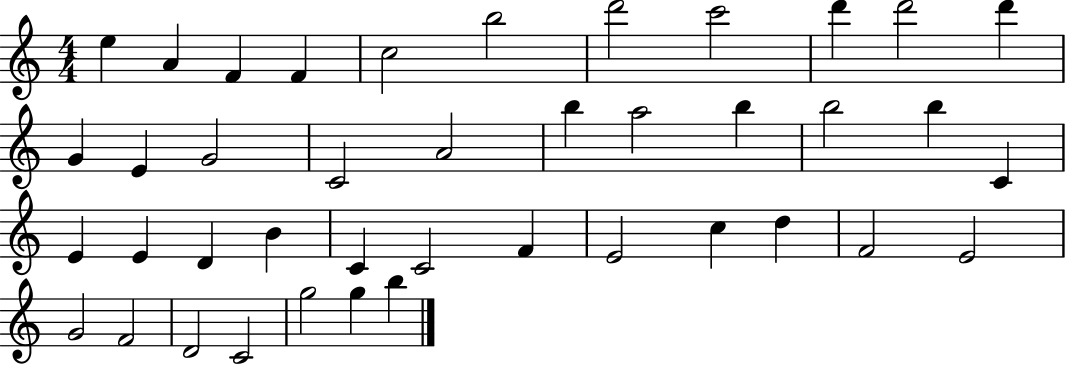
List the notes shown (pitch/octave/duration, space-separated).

E5/q A4/q F4/q F4/q C5/h B5/h D6/h C6/h D6/q D6/h D6/q G4/q E4/q G4/h C4/h A4/h B5/q A5/h B5/q B5/h B5/q C4/q E4/q E4/q D4/q B4/q C4/q C4/h F4/q E4/h C5/q D5/q F4/h E4/h G4/h F4/h D4/h C4/h G5/h G5/q B5/q